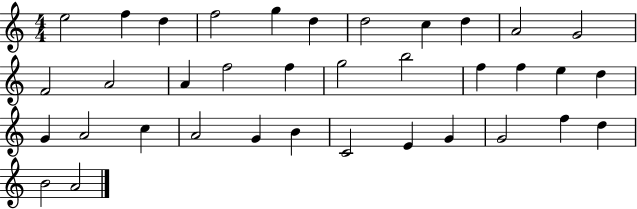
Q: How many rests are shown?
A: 0